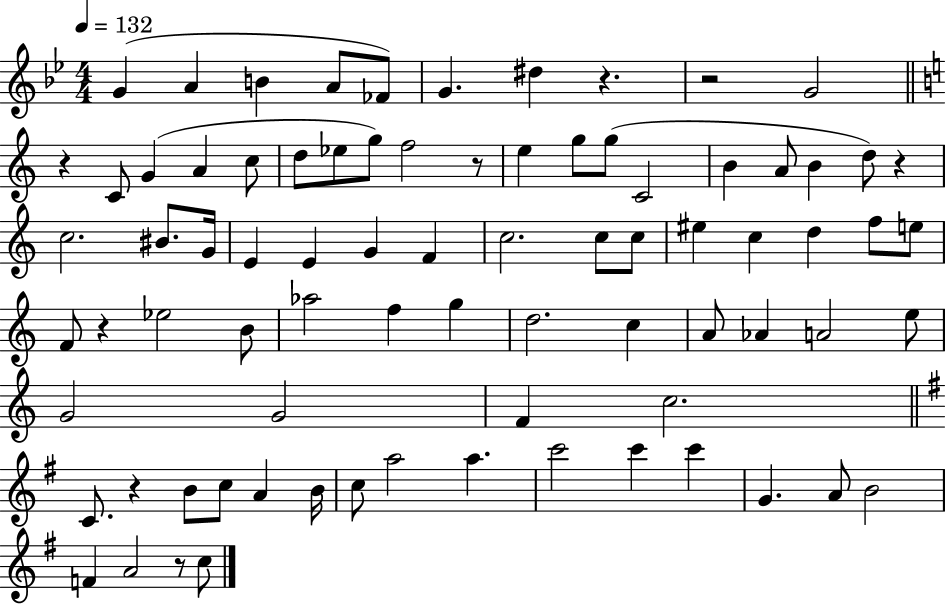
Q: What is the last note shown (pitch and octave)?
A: C5